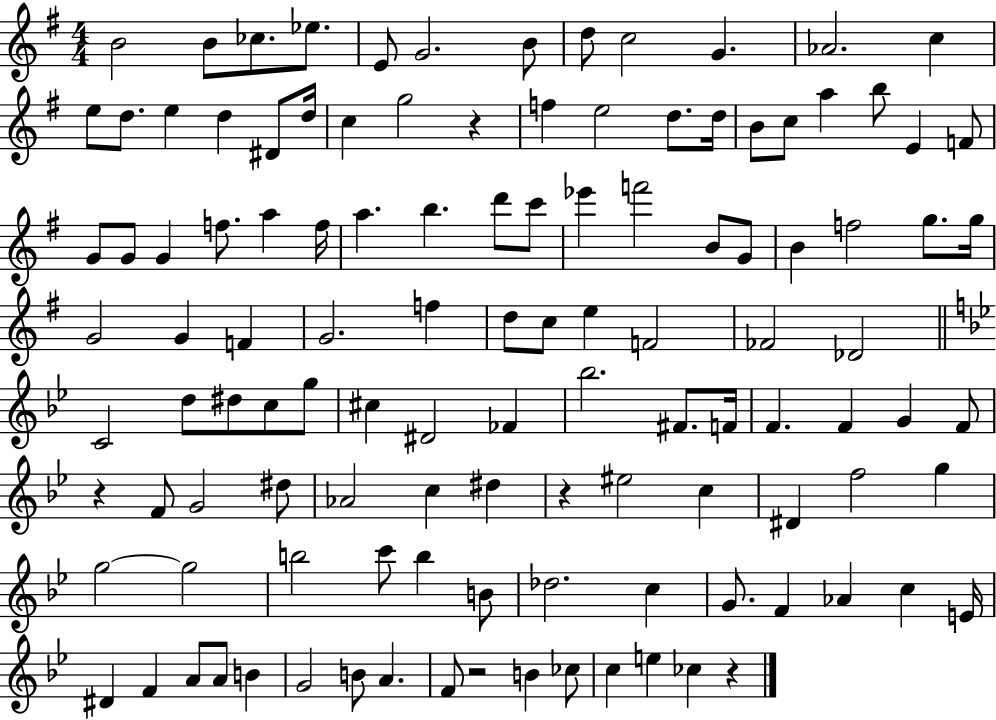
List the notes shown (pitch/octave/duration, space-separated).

B4/h B4/e Cb5/e. Eb5/e. E4/e G4/h. B4/e D5/e C5/h G4/q. Ab4/h. C5/q E5/e D5/e. E5/q D5/q D#4/e D5/s C5/q G5/h R/q F5/q E5/h D5/e. D5/s B4/e C5/e A5/q B5/e E4/q F4/e G4/e G4/e G4/q F5/e. A5/q F5/s A5/q. B5/q. D6/e C6/e Eb6/q F6/h B4/e G4/e B4/q F5/h G5/e. G5/s G4/h G4/q F4/q G4/h. F5/q D5/e C5/e E5/q F4/h Fb4/h Db4/h C4/h D5/e D#5/e C5/e G5/e C#5/q D#4/h Fb4/q Bb5/h. F#4/e. F4/s F4/q. F4/q G4/q F4/e R/q F4/e G4/h D#5/e Ab4/h C5/q D#5/q R/q E#5/h C5/q D#4/q F5/h G5/q G5/h G5/h B5/h C6/e B5/q B4/e Db5/h. C5/q G4/e. F4/q Ab4/q C5/q E4/s D#4/q F4/q A4/e A4/e B4/q G4/h B4/e A4/q. F4/e R/h B4/q Cb5/e C5/q E5/q Cb5/q R/q